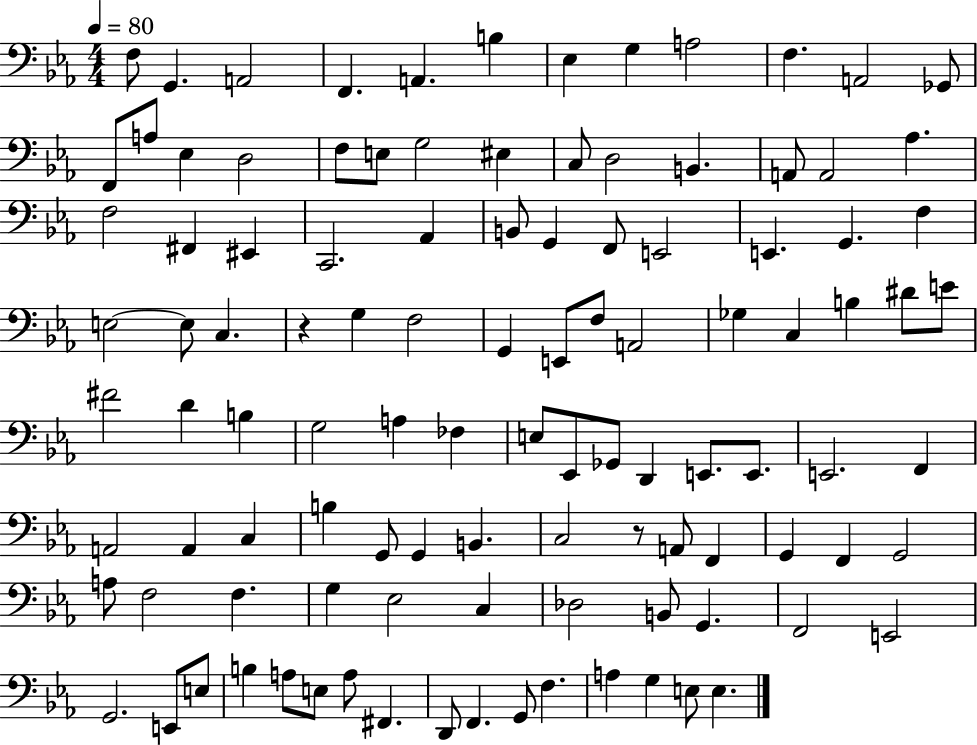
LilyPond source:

{
  \clef bass
  \numericTimeSignature
  \time 4/4
  \key ees \major
  \tempo 4 = 80
  f8 g,4. a,2 | f,4. a,4. b4 | ees4 g4 a2 | f4. a,2 ges,8 | \break f,8 a8 ees4 d2 | f8 e8 g2 eis4 | c8 d2 b,4. | a,8 a,2 aes4. | \break f2 fis,4 eis,4 | c,2. aes,4 | b,8 g,4 f,8 e,2 | e,4. g,4. f4 | \break e2~ e8 c4. | r4 g4 f2 | g,4 e,8 f8 a,2 | ges4 c4 b4 dis'8 e'8 | \break fis'2 d'4 b4 | g2 a4 fes4 | e8 ees,8 ges,8 d,4 e,8. e,8. | e,2. f,4 | \break a,2 a,4 c4 | b4 g,8 g,4 b,4. | c2 r8 a,8 f,4 | g,4 f,4 g,2 | \break a8 f2 f4. | g4 ees2 c4 | des2 b,8 g,4. | f,2 e,2 | \break g,2. e,8 e8 | b4 a8 e8 a8 fis,4. | d,8 f,4. g,8 f4. | a4 g4 e8 e4. | \break \bar "|."
}